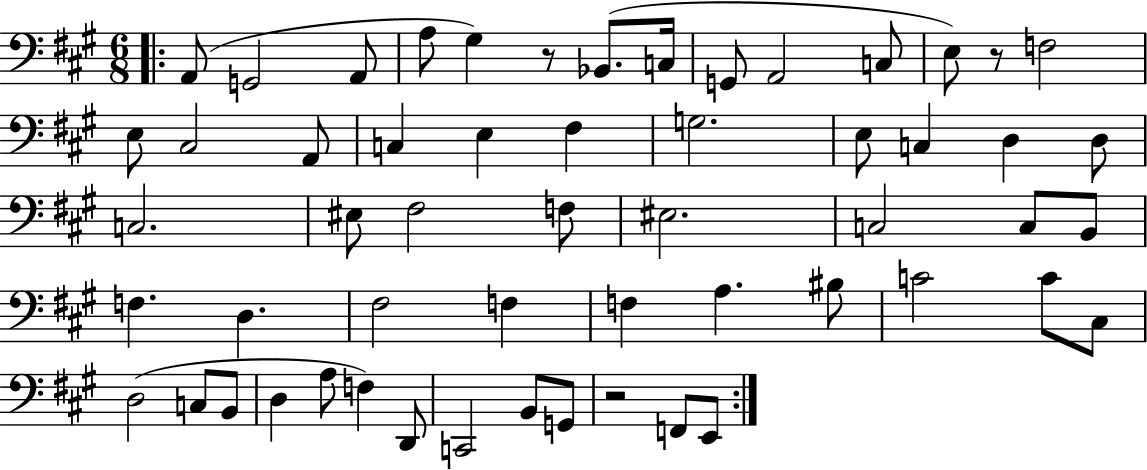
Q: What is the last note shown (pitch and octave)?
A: E2